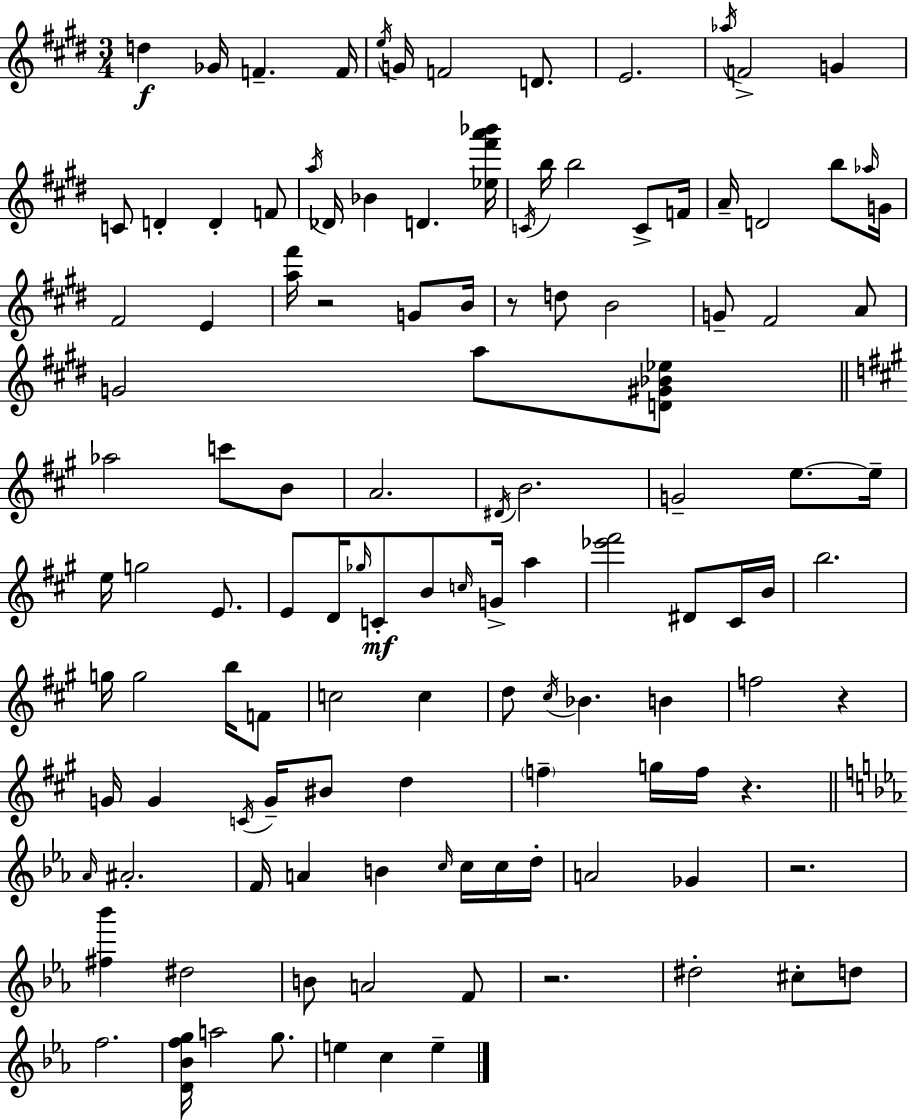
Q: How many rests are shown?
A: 6